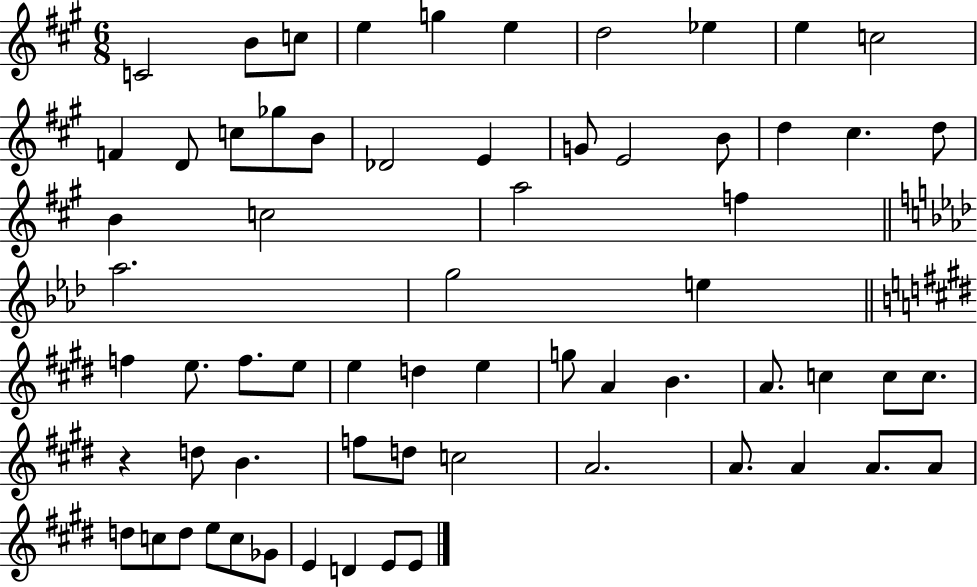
X:1
T:
M:6/8
L:1/8
K:A
=C4 B =c | e2 =g2 e2 | d4 _e2 | e2 =c4 |
=F2 D =c _g B | _D4 E2 | =G E4 B | d2 c3 d |
B2 =c4 | a4 =f2 ||
K:Ab
a6 | g4 =e2 ||
K:E
=f2 e3/2 =f3/2 e | e2 =d2 e2 | =g A2 B3 | A3/2 =c2 =c =c3/2 |
z2 =d B3 | =f =d =c4 | A6 | A3/2 A2 A3/2 A |
=d =c =d e =c _G | E2 =D2 E E |]